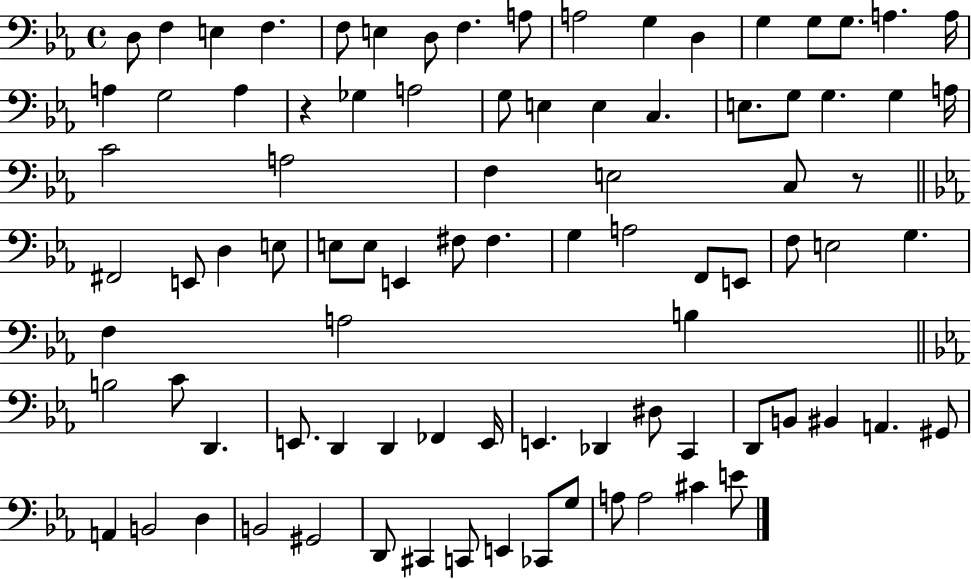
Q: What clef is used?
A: bass